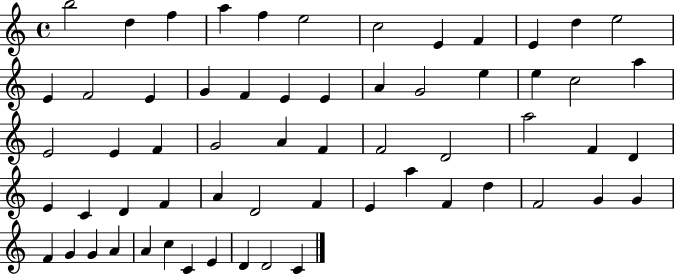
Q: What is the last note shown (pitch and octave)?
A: C4